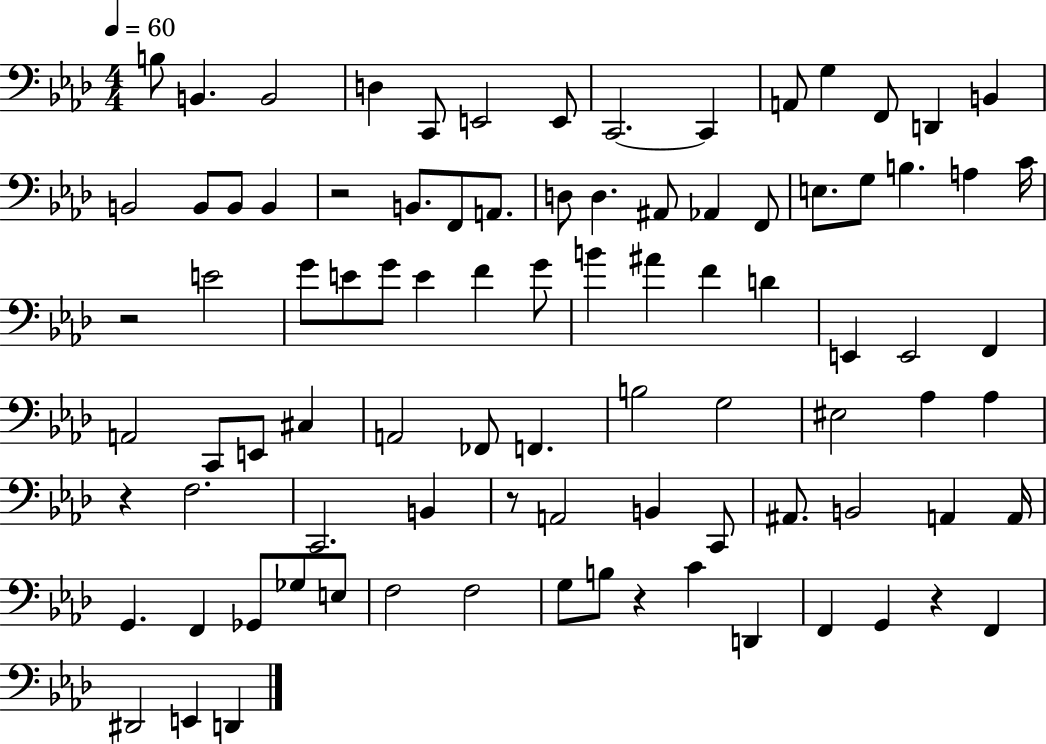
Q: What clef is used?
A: bass